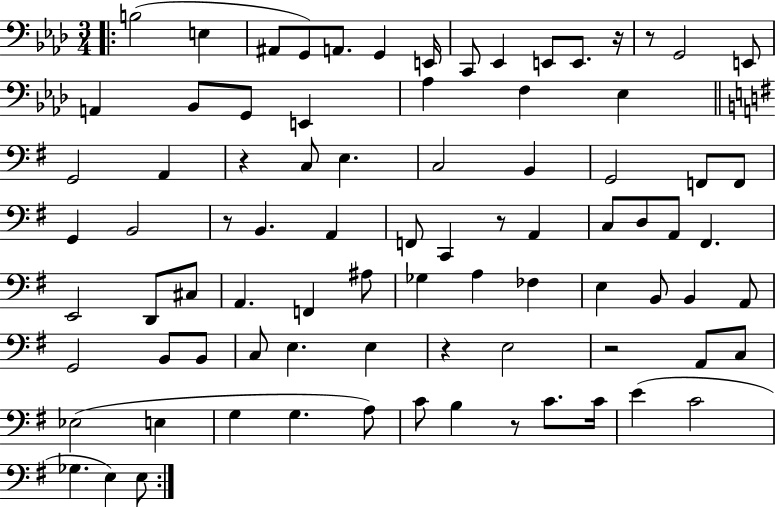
X:1
T:
M:3/4
L:1/8
K:Ab clef=bass
|: (=B,4 =E,2 | ^A,, G,,) =A,,3/2 G,,2 =E,,/2 | C,, E,,2 =E,, =E,,3/2 z/2 | z G,,4 =E,, |
=A,,2 B,, G,, =E,,2 | A,2 F,2 E,2 ||
K:G clef=bass
G,,4 A,,2 | z2 C, E,3 | C,4 B,,2 | G,,4 =F,, =F,, |
G,,2 B,,4 | z B,,3 A,,2 | =F,, C,,2 z A,,2 | C, D, A,, F,,3 |
E,,4 D,, ^C, | A,,3 =F,,2 ^A, | _G,2 A,2 _F,2 | E,2 B,, B,,2 A,, |
G,,4 B,, B,, | C, E,3 E,2 | z2 E,4 | z4 A,, C, |
(_E,4 =E,2 | G,2 G,3 A,) | C B,2 z C3/2 C/2 | (E2 C4 |
_G,3 E,2) E, :|